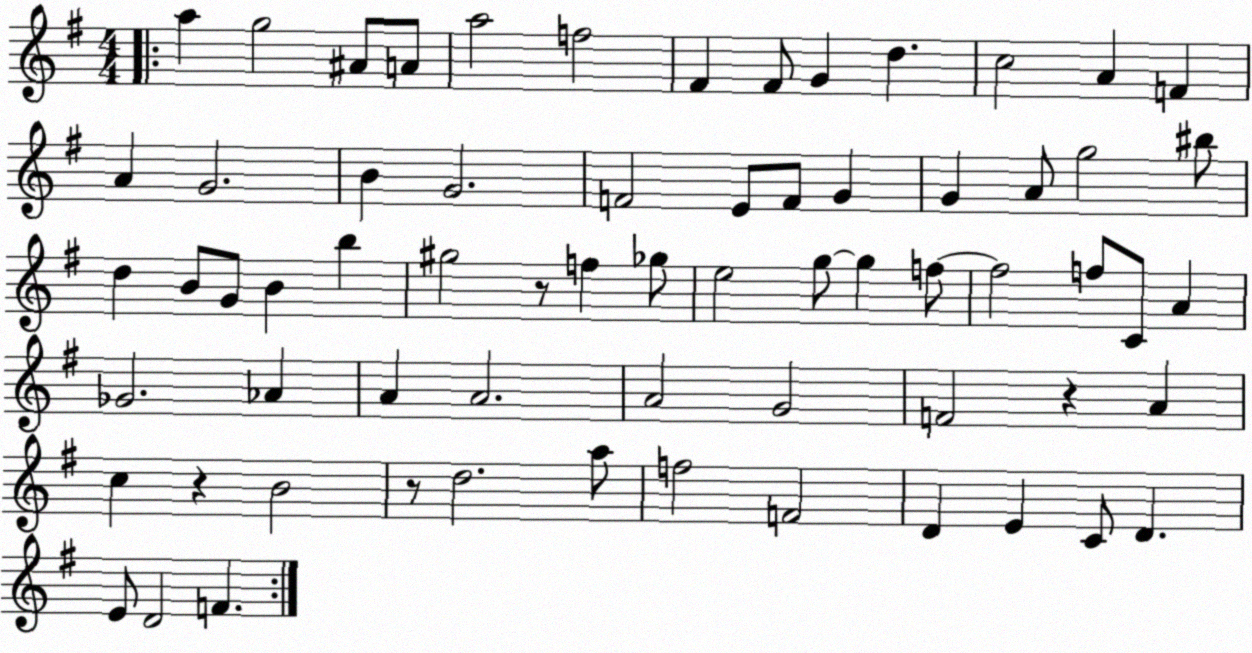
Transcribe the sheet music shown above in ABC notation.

X:1
T:
M:4/4
L:1/8
K:G
|: a2 g4 ^A =A | a4 =f4 | F2 F G2 d3 | c4 A2 =F2 |
A2 G6 | B2 G6 | =F4 E =F G2 | G2 A g4 ^b |
d2 B G B2 b2 | ^g4 z =f2 _g | e4 g- g2 =f- | =f4 =f C A2 |
_G6 _A2 | A2 A6 | A4 G4 | =F4 z2 A2 |
c2 z2 B4 | z d6 a | =f4 =F4 | D2 E2 C D3 |
E D4 =F3 :|